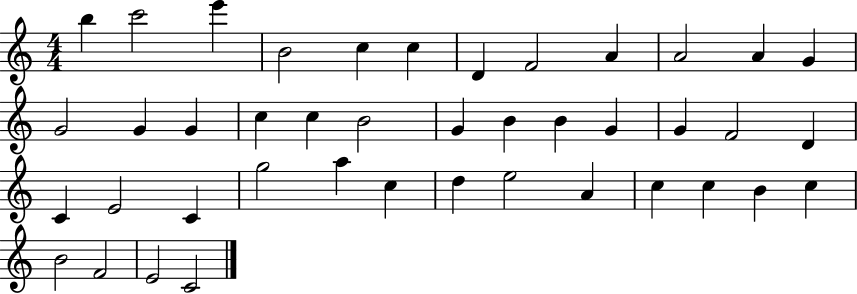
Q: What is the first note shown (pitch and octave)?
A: B5